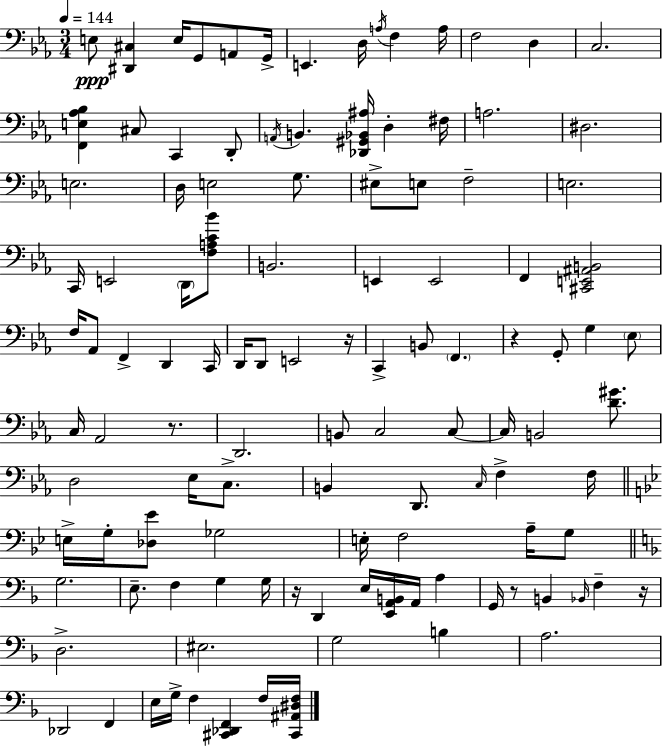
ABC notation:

X:1
T:
M:3/4
L:1/8
Q:1/4=144
K:Cm clef=bass
!ppp!=E, [^D,,^C,]2 =E,/2 G,, =A,, !accent!G,,/2 | =E,,3 D,/2 {/=A,/2} F,2 =A,/2 | F,4 D,2 | C,6 |
[F,,=E,A,B,]2 ^C, =C,,2 .D,, | {/=A,,/2} =B,,3 [_D,,^G,,_B,,^A,]/2 .=D,2 ^F,/2 | =A,6 | ^D,6 |
=E,6 | D,/2 =E,4 G,3/2 | !accent!^E, =E, !tenuto!F,4 | =E,6 |
C,,/2 =E,,4 D,,/2 [F,=A,CB] | =B,,6 | =E,,2 =E,,4 | F,,2 [^C,,=E,,^A,,=B,,]4 |
F,/2 A,, !accent!F,,2 D,,2 C,,/2 | D,,/2 D,, =E,,4 z/2 | !accent!C,,2 =B,, F,,3 | z2 .G,, G,2 E, |
C,/2 A,,4 z3/2 | D,,6 | =B,, C,4 C,- | C,/2 =B,,4 [D^G]3/2 |
D,4 E,/2 !accent!C,3/2 | =B,,2 D,,3/2 {C,/2} !accent!F,2 F,/2 ||
K:Bb clef=bass
!accent!=E,/2 .G,/2 [_D,_E] _G,4 | .=E,/2 F,4 !tenuto!A,/2 G, ||
K:F clef=bass
G,6 | !tenuto!E,3/2 F,2 G,2 G,/2 | z/2 D,,2 E,/2 [E,,A,,=B,,]/2 A,,/2 A,2 | G,,/2 z =B,,2 {_B,,/2} !tenuto!F,2 z/2 |
!accent!D,6 | ^E,6 | G,4 =B,2 | A,6 |
_D,,4 F,,2 | E,/2 !accent!G,/2 F,2 [^C,,_D,,F,,]2 F,/2 [^C,,^A,,^D,F,]/2 |]